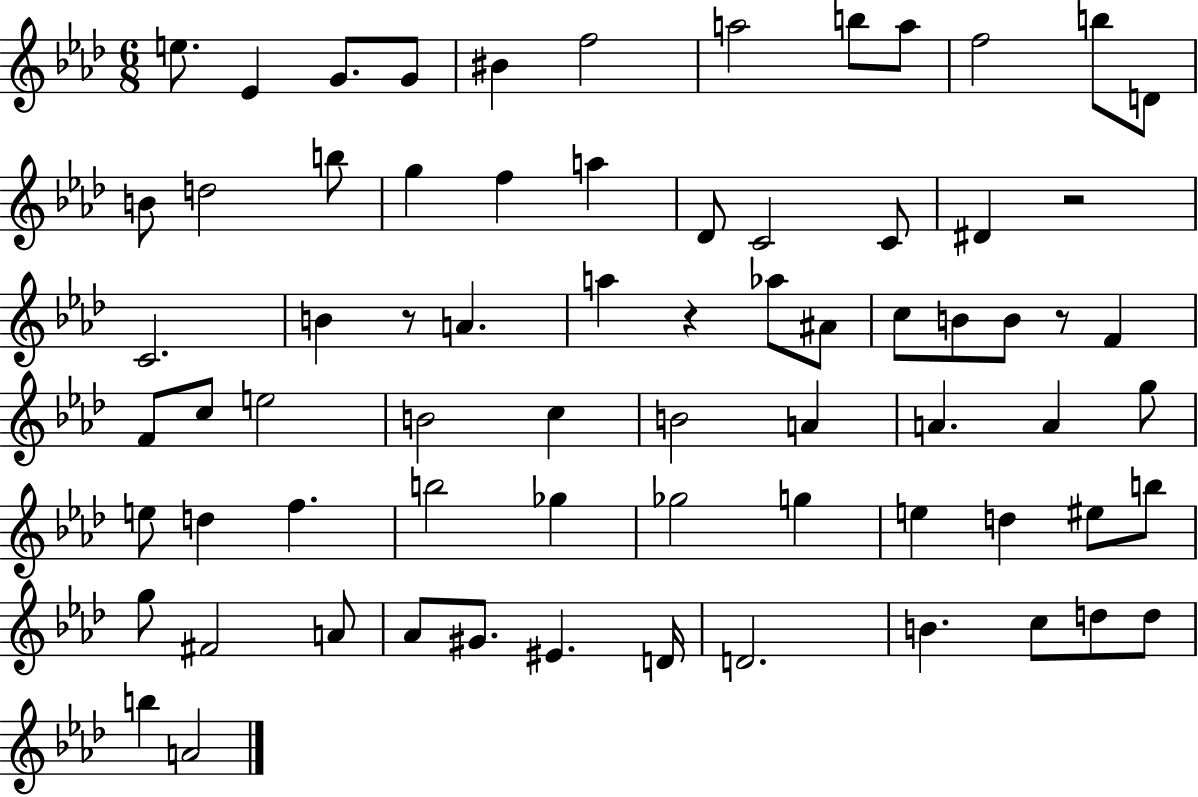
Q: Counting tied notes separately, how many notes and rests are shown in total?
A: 71